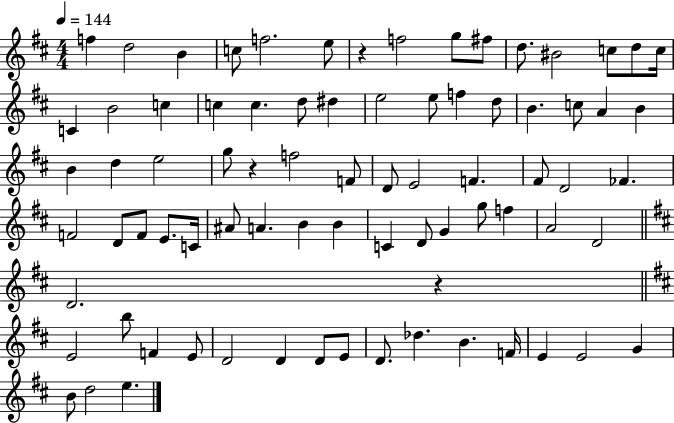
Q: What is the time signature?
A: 4/4